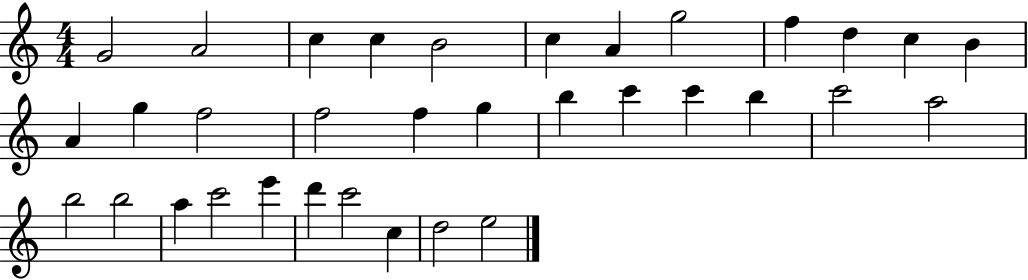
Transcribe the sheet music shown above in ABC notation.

X:1
T:
M:4/4
L:1/8
K:C
G4 A4 | c2 c2 B4 | c2 A2 g4 | f2 d2 c2 B2 |
A2 g2 f4 | f4 f2 g2 | b2 c'2 c'2 b2 | c'4 a4 |
b4 b4 | a2 c'4 e'2 | d'2 c'4 c2 | d4 e4 |]